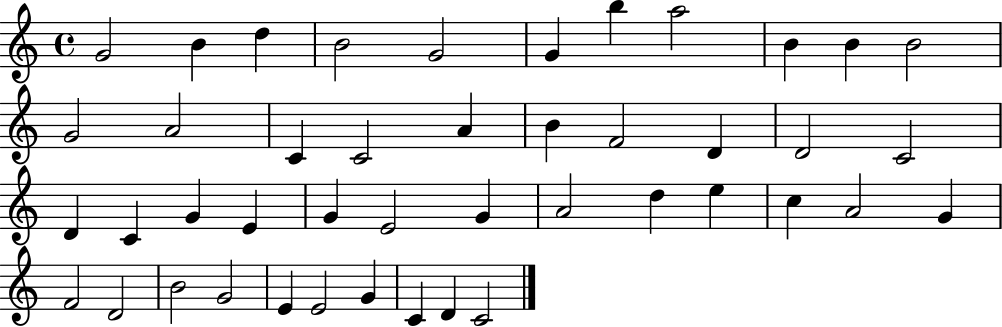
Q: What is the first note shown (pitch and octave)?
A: G4